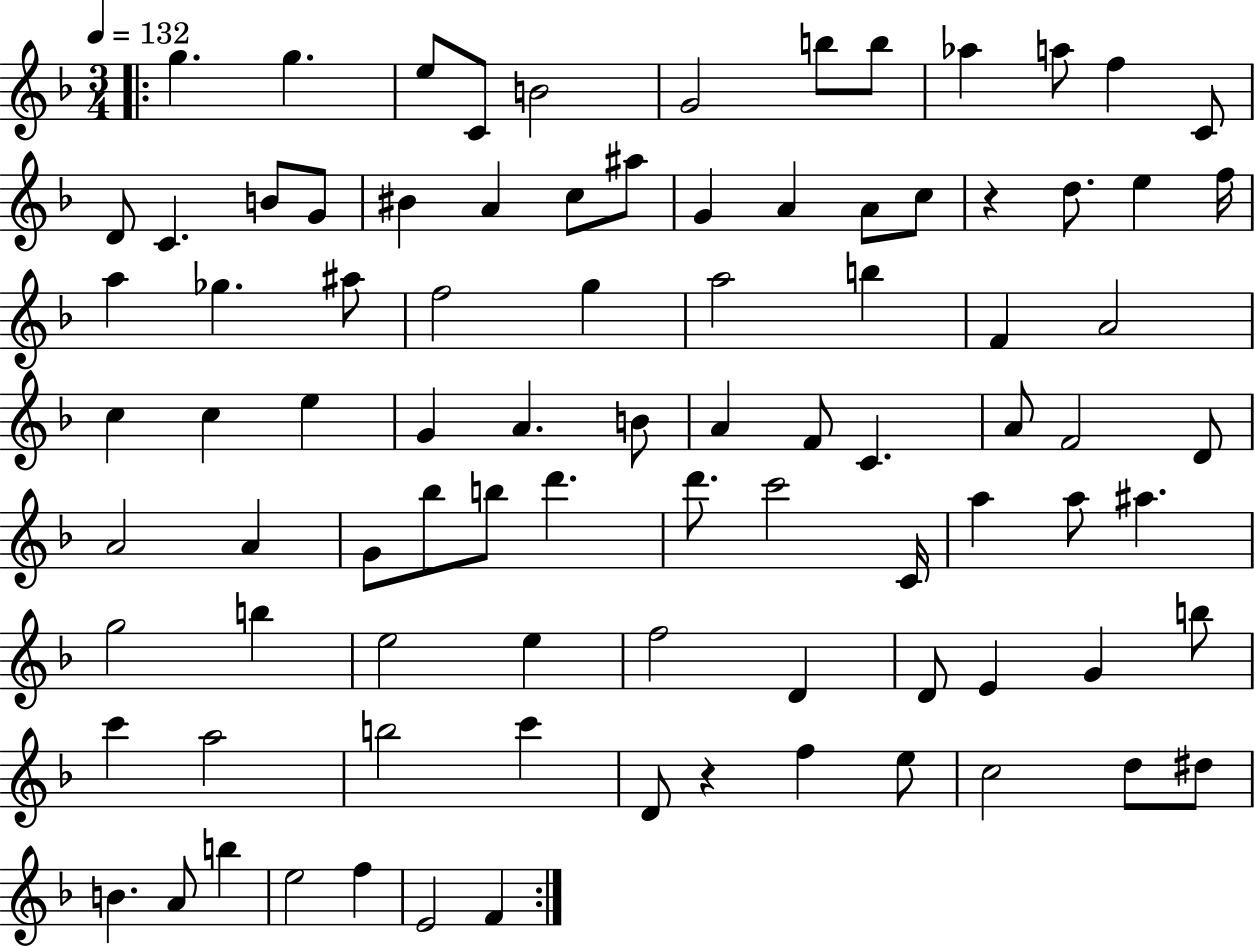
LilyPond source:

{
  \clef treble
  \numericTimeSignature
  \time 3/4
  \key f \major
  \tempo 4 = 132
  \repeat volta 2 { \bar ".|:" g''4. g''4. | e''8 c'8 b'2 | g'2 b''8 b''8 | aes''4 a''8 f''4 c'8 | \break d'8 c'4. b'8 g'8 | bis'4 a'4 c''8 ais''8 | g'4 a'4 a'8 c''8 | r4 d''8. e''4 f''16 | \break a''4 ges''4. ais''8 | f''2 g''4 | a''2 b''4 | f'4 a'2 | \break c''4 c''4 e''4 | g'4 a'4. b'8 | a'4 f'8 c'4. | a'8 f'2 d'8 | \break a'2 a'4 | g'8 bes''8 b''8 d'''4. | d'''8. c'''2 c'16 | a''4 a''8 ais''4. | \break g''2 b''4 | e''2 e''4 | f''2 d'4 | d'8 e'4 g'4 b''8 | \break c'''4 a''2 | b''2 c'''4 | d'8 r4 f''4 e''8 | c''2 d''8 dis''8 | \break b'4. a'8 b''4 | e''2 f''4 | e'2 f'4 | }
}